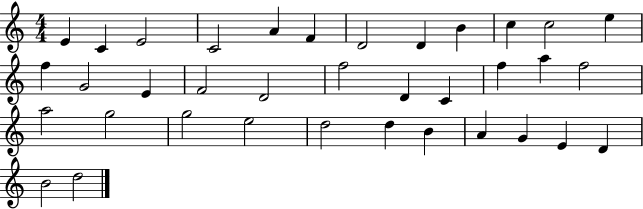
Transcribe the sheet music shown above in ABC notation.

X:1
T:
M:4/4
L:1/8
K:C
E2 C2 E4 | C4 A2 F2 | D4 D2 B2 | c2 c4 e2 |
f2 G4 E2 | F4 D4 | f4 D2 C2 | f2 a2 f4 |
a4 g4 | g4 e4 | d4 d2 B2 | A2 G2 E2 D2 |
B4 d4 |]